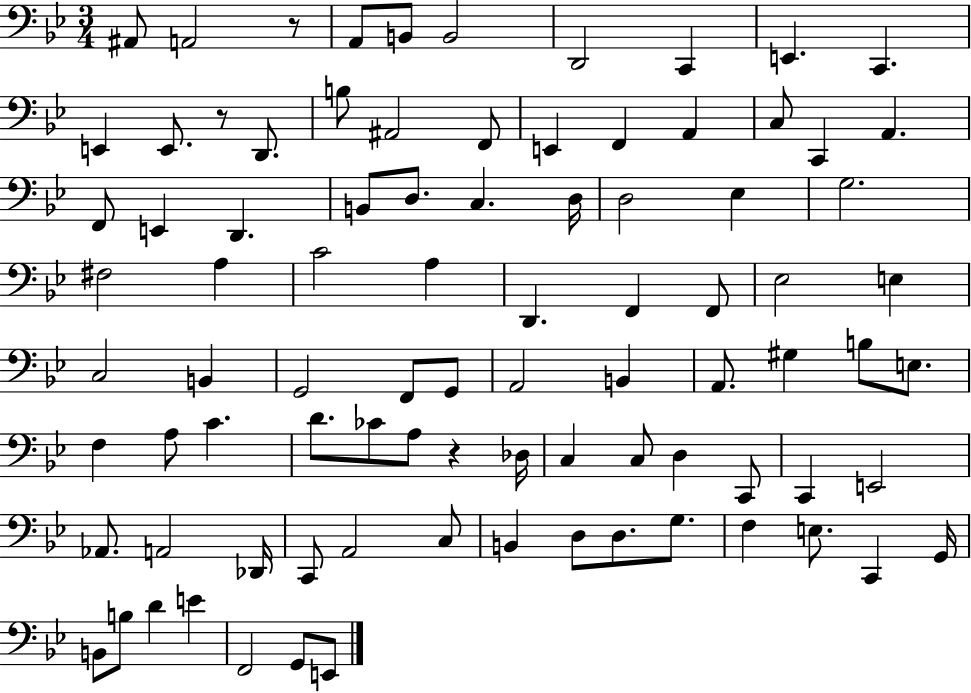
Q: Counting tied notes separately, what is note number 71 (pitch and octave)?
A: B2